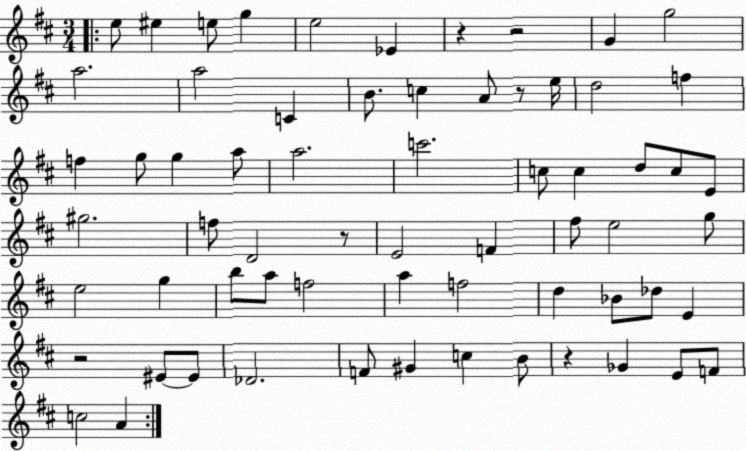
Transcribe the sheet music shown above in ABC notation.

X:1
T:
M:3/4
L:1/8
K:D
|: e ^e2 =e g2 | e4 _E2 | z2 z4 | G2 g4 |
a6 | a4 =C2 | B3/2 =c2 A z e/2 | d4 =f2 |
=f2 g g2 a | a6 | =c'6 | =c =c2 d =c E |
^g6 | =f D4 z | E4 =F2 | f e4 g |
e4 g2 | b a =f4 | a2 =f4 | d2 _B _d E2 |
z4 ^E- ^E | _D6 | =F ^G2 =c2 B | z2 _G2 E =F |
=c4 A2 :|